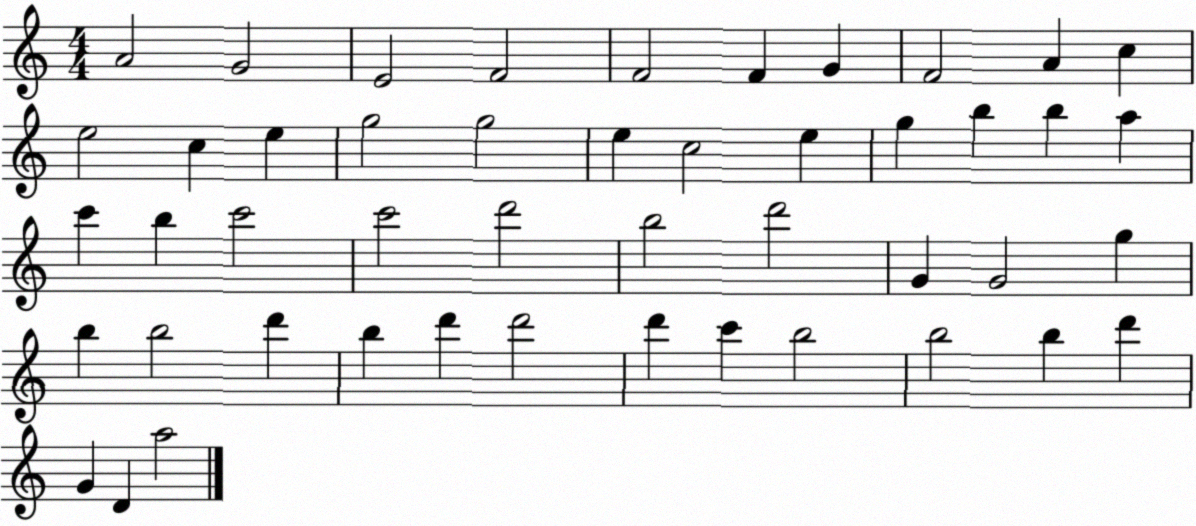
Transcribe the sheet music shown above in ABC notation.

X:1
T:
M:4/4
L:1/8
K:C
A4 G4 | E4 F4 | F4 F2 G2 | F4 A2 c2 |
e4 c2 e2 | g4 g4 | e2 c4 e2 | g2 b2 b2 a2 |
c'2 b2 c'4 | c'4 d'4 | b4 d'4 | G2 G4 g2 |
b2 b4 d'2 | b2 d'2 d'4 | d'2 c'2 b4 | b4 b2 d'2 |
G2 D2 a4 |]